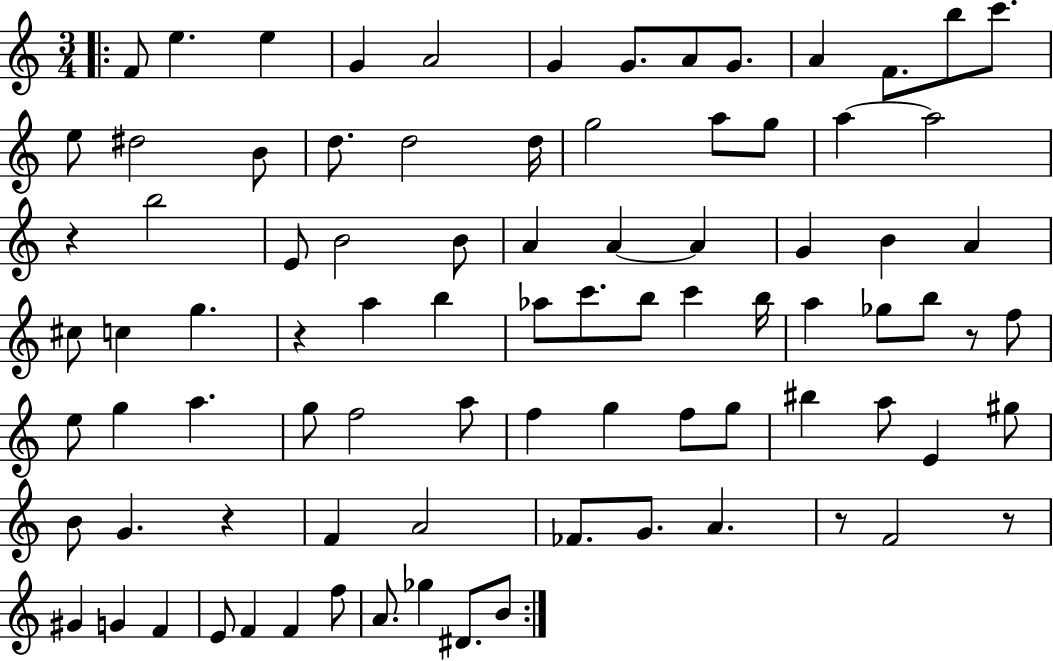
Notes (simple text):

F4/e E5/q. E5/q G4/q A4/h G4/q G4/e. A4/e G4/e. A4/q F4/e. B5/e C6/e. E5/e D#5/h B4/e D5/e. D5/h D5/s G5/h A5/e G5/e A5/q A5/h R/q B5/h E4/e B4/h B4/e A4/q A4/q A4/q G4/q B4/q A4/q C#5/e C5/q G5/q. R/q A5/q B5/q Ab5/e C6/e. B5/e C6/q B5/s A5/q Gb5/e B5/e R/e F5/e E5/e G5/q A5/q. G5/e F5/h A5/e F5/q G5/q F5/e G5/e B#5/q A5/e E4/q G#5/e B4/e G4/q. R/q F4/q A4/h Fb4/e. G4/e. A4/q. R/e F4/h R/e G#4/q G4/q F4/q E4/e F4/q F4/q F5/e A4/e. Gb5/q D#4/e. B4/e